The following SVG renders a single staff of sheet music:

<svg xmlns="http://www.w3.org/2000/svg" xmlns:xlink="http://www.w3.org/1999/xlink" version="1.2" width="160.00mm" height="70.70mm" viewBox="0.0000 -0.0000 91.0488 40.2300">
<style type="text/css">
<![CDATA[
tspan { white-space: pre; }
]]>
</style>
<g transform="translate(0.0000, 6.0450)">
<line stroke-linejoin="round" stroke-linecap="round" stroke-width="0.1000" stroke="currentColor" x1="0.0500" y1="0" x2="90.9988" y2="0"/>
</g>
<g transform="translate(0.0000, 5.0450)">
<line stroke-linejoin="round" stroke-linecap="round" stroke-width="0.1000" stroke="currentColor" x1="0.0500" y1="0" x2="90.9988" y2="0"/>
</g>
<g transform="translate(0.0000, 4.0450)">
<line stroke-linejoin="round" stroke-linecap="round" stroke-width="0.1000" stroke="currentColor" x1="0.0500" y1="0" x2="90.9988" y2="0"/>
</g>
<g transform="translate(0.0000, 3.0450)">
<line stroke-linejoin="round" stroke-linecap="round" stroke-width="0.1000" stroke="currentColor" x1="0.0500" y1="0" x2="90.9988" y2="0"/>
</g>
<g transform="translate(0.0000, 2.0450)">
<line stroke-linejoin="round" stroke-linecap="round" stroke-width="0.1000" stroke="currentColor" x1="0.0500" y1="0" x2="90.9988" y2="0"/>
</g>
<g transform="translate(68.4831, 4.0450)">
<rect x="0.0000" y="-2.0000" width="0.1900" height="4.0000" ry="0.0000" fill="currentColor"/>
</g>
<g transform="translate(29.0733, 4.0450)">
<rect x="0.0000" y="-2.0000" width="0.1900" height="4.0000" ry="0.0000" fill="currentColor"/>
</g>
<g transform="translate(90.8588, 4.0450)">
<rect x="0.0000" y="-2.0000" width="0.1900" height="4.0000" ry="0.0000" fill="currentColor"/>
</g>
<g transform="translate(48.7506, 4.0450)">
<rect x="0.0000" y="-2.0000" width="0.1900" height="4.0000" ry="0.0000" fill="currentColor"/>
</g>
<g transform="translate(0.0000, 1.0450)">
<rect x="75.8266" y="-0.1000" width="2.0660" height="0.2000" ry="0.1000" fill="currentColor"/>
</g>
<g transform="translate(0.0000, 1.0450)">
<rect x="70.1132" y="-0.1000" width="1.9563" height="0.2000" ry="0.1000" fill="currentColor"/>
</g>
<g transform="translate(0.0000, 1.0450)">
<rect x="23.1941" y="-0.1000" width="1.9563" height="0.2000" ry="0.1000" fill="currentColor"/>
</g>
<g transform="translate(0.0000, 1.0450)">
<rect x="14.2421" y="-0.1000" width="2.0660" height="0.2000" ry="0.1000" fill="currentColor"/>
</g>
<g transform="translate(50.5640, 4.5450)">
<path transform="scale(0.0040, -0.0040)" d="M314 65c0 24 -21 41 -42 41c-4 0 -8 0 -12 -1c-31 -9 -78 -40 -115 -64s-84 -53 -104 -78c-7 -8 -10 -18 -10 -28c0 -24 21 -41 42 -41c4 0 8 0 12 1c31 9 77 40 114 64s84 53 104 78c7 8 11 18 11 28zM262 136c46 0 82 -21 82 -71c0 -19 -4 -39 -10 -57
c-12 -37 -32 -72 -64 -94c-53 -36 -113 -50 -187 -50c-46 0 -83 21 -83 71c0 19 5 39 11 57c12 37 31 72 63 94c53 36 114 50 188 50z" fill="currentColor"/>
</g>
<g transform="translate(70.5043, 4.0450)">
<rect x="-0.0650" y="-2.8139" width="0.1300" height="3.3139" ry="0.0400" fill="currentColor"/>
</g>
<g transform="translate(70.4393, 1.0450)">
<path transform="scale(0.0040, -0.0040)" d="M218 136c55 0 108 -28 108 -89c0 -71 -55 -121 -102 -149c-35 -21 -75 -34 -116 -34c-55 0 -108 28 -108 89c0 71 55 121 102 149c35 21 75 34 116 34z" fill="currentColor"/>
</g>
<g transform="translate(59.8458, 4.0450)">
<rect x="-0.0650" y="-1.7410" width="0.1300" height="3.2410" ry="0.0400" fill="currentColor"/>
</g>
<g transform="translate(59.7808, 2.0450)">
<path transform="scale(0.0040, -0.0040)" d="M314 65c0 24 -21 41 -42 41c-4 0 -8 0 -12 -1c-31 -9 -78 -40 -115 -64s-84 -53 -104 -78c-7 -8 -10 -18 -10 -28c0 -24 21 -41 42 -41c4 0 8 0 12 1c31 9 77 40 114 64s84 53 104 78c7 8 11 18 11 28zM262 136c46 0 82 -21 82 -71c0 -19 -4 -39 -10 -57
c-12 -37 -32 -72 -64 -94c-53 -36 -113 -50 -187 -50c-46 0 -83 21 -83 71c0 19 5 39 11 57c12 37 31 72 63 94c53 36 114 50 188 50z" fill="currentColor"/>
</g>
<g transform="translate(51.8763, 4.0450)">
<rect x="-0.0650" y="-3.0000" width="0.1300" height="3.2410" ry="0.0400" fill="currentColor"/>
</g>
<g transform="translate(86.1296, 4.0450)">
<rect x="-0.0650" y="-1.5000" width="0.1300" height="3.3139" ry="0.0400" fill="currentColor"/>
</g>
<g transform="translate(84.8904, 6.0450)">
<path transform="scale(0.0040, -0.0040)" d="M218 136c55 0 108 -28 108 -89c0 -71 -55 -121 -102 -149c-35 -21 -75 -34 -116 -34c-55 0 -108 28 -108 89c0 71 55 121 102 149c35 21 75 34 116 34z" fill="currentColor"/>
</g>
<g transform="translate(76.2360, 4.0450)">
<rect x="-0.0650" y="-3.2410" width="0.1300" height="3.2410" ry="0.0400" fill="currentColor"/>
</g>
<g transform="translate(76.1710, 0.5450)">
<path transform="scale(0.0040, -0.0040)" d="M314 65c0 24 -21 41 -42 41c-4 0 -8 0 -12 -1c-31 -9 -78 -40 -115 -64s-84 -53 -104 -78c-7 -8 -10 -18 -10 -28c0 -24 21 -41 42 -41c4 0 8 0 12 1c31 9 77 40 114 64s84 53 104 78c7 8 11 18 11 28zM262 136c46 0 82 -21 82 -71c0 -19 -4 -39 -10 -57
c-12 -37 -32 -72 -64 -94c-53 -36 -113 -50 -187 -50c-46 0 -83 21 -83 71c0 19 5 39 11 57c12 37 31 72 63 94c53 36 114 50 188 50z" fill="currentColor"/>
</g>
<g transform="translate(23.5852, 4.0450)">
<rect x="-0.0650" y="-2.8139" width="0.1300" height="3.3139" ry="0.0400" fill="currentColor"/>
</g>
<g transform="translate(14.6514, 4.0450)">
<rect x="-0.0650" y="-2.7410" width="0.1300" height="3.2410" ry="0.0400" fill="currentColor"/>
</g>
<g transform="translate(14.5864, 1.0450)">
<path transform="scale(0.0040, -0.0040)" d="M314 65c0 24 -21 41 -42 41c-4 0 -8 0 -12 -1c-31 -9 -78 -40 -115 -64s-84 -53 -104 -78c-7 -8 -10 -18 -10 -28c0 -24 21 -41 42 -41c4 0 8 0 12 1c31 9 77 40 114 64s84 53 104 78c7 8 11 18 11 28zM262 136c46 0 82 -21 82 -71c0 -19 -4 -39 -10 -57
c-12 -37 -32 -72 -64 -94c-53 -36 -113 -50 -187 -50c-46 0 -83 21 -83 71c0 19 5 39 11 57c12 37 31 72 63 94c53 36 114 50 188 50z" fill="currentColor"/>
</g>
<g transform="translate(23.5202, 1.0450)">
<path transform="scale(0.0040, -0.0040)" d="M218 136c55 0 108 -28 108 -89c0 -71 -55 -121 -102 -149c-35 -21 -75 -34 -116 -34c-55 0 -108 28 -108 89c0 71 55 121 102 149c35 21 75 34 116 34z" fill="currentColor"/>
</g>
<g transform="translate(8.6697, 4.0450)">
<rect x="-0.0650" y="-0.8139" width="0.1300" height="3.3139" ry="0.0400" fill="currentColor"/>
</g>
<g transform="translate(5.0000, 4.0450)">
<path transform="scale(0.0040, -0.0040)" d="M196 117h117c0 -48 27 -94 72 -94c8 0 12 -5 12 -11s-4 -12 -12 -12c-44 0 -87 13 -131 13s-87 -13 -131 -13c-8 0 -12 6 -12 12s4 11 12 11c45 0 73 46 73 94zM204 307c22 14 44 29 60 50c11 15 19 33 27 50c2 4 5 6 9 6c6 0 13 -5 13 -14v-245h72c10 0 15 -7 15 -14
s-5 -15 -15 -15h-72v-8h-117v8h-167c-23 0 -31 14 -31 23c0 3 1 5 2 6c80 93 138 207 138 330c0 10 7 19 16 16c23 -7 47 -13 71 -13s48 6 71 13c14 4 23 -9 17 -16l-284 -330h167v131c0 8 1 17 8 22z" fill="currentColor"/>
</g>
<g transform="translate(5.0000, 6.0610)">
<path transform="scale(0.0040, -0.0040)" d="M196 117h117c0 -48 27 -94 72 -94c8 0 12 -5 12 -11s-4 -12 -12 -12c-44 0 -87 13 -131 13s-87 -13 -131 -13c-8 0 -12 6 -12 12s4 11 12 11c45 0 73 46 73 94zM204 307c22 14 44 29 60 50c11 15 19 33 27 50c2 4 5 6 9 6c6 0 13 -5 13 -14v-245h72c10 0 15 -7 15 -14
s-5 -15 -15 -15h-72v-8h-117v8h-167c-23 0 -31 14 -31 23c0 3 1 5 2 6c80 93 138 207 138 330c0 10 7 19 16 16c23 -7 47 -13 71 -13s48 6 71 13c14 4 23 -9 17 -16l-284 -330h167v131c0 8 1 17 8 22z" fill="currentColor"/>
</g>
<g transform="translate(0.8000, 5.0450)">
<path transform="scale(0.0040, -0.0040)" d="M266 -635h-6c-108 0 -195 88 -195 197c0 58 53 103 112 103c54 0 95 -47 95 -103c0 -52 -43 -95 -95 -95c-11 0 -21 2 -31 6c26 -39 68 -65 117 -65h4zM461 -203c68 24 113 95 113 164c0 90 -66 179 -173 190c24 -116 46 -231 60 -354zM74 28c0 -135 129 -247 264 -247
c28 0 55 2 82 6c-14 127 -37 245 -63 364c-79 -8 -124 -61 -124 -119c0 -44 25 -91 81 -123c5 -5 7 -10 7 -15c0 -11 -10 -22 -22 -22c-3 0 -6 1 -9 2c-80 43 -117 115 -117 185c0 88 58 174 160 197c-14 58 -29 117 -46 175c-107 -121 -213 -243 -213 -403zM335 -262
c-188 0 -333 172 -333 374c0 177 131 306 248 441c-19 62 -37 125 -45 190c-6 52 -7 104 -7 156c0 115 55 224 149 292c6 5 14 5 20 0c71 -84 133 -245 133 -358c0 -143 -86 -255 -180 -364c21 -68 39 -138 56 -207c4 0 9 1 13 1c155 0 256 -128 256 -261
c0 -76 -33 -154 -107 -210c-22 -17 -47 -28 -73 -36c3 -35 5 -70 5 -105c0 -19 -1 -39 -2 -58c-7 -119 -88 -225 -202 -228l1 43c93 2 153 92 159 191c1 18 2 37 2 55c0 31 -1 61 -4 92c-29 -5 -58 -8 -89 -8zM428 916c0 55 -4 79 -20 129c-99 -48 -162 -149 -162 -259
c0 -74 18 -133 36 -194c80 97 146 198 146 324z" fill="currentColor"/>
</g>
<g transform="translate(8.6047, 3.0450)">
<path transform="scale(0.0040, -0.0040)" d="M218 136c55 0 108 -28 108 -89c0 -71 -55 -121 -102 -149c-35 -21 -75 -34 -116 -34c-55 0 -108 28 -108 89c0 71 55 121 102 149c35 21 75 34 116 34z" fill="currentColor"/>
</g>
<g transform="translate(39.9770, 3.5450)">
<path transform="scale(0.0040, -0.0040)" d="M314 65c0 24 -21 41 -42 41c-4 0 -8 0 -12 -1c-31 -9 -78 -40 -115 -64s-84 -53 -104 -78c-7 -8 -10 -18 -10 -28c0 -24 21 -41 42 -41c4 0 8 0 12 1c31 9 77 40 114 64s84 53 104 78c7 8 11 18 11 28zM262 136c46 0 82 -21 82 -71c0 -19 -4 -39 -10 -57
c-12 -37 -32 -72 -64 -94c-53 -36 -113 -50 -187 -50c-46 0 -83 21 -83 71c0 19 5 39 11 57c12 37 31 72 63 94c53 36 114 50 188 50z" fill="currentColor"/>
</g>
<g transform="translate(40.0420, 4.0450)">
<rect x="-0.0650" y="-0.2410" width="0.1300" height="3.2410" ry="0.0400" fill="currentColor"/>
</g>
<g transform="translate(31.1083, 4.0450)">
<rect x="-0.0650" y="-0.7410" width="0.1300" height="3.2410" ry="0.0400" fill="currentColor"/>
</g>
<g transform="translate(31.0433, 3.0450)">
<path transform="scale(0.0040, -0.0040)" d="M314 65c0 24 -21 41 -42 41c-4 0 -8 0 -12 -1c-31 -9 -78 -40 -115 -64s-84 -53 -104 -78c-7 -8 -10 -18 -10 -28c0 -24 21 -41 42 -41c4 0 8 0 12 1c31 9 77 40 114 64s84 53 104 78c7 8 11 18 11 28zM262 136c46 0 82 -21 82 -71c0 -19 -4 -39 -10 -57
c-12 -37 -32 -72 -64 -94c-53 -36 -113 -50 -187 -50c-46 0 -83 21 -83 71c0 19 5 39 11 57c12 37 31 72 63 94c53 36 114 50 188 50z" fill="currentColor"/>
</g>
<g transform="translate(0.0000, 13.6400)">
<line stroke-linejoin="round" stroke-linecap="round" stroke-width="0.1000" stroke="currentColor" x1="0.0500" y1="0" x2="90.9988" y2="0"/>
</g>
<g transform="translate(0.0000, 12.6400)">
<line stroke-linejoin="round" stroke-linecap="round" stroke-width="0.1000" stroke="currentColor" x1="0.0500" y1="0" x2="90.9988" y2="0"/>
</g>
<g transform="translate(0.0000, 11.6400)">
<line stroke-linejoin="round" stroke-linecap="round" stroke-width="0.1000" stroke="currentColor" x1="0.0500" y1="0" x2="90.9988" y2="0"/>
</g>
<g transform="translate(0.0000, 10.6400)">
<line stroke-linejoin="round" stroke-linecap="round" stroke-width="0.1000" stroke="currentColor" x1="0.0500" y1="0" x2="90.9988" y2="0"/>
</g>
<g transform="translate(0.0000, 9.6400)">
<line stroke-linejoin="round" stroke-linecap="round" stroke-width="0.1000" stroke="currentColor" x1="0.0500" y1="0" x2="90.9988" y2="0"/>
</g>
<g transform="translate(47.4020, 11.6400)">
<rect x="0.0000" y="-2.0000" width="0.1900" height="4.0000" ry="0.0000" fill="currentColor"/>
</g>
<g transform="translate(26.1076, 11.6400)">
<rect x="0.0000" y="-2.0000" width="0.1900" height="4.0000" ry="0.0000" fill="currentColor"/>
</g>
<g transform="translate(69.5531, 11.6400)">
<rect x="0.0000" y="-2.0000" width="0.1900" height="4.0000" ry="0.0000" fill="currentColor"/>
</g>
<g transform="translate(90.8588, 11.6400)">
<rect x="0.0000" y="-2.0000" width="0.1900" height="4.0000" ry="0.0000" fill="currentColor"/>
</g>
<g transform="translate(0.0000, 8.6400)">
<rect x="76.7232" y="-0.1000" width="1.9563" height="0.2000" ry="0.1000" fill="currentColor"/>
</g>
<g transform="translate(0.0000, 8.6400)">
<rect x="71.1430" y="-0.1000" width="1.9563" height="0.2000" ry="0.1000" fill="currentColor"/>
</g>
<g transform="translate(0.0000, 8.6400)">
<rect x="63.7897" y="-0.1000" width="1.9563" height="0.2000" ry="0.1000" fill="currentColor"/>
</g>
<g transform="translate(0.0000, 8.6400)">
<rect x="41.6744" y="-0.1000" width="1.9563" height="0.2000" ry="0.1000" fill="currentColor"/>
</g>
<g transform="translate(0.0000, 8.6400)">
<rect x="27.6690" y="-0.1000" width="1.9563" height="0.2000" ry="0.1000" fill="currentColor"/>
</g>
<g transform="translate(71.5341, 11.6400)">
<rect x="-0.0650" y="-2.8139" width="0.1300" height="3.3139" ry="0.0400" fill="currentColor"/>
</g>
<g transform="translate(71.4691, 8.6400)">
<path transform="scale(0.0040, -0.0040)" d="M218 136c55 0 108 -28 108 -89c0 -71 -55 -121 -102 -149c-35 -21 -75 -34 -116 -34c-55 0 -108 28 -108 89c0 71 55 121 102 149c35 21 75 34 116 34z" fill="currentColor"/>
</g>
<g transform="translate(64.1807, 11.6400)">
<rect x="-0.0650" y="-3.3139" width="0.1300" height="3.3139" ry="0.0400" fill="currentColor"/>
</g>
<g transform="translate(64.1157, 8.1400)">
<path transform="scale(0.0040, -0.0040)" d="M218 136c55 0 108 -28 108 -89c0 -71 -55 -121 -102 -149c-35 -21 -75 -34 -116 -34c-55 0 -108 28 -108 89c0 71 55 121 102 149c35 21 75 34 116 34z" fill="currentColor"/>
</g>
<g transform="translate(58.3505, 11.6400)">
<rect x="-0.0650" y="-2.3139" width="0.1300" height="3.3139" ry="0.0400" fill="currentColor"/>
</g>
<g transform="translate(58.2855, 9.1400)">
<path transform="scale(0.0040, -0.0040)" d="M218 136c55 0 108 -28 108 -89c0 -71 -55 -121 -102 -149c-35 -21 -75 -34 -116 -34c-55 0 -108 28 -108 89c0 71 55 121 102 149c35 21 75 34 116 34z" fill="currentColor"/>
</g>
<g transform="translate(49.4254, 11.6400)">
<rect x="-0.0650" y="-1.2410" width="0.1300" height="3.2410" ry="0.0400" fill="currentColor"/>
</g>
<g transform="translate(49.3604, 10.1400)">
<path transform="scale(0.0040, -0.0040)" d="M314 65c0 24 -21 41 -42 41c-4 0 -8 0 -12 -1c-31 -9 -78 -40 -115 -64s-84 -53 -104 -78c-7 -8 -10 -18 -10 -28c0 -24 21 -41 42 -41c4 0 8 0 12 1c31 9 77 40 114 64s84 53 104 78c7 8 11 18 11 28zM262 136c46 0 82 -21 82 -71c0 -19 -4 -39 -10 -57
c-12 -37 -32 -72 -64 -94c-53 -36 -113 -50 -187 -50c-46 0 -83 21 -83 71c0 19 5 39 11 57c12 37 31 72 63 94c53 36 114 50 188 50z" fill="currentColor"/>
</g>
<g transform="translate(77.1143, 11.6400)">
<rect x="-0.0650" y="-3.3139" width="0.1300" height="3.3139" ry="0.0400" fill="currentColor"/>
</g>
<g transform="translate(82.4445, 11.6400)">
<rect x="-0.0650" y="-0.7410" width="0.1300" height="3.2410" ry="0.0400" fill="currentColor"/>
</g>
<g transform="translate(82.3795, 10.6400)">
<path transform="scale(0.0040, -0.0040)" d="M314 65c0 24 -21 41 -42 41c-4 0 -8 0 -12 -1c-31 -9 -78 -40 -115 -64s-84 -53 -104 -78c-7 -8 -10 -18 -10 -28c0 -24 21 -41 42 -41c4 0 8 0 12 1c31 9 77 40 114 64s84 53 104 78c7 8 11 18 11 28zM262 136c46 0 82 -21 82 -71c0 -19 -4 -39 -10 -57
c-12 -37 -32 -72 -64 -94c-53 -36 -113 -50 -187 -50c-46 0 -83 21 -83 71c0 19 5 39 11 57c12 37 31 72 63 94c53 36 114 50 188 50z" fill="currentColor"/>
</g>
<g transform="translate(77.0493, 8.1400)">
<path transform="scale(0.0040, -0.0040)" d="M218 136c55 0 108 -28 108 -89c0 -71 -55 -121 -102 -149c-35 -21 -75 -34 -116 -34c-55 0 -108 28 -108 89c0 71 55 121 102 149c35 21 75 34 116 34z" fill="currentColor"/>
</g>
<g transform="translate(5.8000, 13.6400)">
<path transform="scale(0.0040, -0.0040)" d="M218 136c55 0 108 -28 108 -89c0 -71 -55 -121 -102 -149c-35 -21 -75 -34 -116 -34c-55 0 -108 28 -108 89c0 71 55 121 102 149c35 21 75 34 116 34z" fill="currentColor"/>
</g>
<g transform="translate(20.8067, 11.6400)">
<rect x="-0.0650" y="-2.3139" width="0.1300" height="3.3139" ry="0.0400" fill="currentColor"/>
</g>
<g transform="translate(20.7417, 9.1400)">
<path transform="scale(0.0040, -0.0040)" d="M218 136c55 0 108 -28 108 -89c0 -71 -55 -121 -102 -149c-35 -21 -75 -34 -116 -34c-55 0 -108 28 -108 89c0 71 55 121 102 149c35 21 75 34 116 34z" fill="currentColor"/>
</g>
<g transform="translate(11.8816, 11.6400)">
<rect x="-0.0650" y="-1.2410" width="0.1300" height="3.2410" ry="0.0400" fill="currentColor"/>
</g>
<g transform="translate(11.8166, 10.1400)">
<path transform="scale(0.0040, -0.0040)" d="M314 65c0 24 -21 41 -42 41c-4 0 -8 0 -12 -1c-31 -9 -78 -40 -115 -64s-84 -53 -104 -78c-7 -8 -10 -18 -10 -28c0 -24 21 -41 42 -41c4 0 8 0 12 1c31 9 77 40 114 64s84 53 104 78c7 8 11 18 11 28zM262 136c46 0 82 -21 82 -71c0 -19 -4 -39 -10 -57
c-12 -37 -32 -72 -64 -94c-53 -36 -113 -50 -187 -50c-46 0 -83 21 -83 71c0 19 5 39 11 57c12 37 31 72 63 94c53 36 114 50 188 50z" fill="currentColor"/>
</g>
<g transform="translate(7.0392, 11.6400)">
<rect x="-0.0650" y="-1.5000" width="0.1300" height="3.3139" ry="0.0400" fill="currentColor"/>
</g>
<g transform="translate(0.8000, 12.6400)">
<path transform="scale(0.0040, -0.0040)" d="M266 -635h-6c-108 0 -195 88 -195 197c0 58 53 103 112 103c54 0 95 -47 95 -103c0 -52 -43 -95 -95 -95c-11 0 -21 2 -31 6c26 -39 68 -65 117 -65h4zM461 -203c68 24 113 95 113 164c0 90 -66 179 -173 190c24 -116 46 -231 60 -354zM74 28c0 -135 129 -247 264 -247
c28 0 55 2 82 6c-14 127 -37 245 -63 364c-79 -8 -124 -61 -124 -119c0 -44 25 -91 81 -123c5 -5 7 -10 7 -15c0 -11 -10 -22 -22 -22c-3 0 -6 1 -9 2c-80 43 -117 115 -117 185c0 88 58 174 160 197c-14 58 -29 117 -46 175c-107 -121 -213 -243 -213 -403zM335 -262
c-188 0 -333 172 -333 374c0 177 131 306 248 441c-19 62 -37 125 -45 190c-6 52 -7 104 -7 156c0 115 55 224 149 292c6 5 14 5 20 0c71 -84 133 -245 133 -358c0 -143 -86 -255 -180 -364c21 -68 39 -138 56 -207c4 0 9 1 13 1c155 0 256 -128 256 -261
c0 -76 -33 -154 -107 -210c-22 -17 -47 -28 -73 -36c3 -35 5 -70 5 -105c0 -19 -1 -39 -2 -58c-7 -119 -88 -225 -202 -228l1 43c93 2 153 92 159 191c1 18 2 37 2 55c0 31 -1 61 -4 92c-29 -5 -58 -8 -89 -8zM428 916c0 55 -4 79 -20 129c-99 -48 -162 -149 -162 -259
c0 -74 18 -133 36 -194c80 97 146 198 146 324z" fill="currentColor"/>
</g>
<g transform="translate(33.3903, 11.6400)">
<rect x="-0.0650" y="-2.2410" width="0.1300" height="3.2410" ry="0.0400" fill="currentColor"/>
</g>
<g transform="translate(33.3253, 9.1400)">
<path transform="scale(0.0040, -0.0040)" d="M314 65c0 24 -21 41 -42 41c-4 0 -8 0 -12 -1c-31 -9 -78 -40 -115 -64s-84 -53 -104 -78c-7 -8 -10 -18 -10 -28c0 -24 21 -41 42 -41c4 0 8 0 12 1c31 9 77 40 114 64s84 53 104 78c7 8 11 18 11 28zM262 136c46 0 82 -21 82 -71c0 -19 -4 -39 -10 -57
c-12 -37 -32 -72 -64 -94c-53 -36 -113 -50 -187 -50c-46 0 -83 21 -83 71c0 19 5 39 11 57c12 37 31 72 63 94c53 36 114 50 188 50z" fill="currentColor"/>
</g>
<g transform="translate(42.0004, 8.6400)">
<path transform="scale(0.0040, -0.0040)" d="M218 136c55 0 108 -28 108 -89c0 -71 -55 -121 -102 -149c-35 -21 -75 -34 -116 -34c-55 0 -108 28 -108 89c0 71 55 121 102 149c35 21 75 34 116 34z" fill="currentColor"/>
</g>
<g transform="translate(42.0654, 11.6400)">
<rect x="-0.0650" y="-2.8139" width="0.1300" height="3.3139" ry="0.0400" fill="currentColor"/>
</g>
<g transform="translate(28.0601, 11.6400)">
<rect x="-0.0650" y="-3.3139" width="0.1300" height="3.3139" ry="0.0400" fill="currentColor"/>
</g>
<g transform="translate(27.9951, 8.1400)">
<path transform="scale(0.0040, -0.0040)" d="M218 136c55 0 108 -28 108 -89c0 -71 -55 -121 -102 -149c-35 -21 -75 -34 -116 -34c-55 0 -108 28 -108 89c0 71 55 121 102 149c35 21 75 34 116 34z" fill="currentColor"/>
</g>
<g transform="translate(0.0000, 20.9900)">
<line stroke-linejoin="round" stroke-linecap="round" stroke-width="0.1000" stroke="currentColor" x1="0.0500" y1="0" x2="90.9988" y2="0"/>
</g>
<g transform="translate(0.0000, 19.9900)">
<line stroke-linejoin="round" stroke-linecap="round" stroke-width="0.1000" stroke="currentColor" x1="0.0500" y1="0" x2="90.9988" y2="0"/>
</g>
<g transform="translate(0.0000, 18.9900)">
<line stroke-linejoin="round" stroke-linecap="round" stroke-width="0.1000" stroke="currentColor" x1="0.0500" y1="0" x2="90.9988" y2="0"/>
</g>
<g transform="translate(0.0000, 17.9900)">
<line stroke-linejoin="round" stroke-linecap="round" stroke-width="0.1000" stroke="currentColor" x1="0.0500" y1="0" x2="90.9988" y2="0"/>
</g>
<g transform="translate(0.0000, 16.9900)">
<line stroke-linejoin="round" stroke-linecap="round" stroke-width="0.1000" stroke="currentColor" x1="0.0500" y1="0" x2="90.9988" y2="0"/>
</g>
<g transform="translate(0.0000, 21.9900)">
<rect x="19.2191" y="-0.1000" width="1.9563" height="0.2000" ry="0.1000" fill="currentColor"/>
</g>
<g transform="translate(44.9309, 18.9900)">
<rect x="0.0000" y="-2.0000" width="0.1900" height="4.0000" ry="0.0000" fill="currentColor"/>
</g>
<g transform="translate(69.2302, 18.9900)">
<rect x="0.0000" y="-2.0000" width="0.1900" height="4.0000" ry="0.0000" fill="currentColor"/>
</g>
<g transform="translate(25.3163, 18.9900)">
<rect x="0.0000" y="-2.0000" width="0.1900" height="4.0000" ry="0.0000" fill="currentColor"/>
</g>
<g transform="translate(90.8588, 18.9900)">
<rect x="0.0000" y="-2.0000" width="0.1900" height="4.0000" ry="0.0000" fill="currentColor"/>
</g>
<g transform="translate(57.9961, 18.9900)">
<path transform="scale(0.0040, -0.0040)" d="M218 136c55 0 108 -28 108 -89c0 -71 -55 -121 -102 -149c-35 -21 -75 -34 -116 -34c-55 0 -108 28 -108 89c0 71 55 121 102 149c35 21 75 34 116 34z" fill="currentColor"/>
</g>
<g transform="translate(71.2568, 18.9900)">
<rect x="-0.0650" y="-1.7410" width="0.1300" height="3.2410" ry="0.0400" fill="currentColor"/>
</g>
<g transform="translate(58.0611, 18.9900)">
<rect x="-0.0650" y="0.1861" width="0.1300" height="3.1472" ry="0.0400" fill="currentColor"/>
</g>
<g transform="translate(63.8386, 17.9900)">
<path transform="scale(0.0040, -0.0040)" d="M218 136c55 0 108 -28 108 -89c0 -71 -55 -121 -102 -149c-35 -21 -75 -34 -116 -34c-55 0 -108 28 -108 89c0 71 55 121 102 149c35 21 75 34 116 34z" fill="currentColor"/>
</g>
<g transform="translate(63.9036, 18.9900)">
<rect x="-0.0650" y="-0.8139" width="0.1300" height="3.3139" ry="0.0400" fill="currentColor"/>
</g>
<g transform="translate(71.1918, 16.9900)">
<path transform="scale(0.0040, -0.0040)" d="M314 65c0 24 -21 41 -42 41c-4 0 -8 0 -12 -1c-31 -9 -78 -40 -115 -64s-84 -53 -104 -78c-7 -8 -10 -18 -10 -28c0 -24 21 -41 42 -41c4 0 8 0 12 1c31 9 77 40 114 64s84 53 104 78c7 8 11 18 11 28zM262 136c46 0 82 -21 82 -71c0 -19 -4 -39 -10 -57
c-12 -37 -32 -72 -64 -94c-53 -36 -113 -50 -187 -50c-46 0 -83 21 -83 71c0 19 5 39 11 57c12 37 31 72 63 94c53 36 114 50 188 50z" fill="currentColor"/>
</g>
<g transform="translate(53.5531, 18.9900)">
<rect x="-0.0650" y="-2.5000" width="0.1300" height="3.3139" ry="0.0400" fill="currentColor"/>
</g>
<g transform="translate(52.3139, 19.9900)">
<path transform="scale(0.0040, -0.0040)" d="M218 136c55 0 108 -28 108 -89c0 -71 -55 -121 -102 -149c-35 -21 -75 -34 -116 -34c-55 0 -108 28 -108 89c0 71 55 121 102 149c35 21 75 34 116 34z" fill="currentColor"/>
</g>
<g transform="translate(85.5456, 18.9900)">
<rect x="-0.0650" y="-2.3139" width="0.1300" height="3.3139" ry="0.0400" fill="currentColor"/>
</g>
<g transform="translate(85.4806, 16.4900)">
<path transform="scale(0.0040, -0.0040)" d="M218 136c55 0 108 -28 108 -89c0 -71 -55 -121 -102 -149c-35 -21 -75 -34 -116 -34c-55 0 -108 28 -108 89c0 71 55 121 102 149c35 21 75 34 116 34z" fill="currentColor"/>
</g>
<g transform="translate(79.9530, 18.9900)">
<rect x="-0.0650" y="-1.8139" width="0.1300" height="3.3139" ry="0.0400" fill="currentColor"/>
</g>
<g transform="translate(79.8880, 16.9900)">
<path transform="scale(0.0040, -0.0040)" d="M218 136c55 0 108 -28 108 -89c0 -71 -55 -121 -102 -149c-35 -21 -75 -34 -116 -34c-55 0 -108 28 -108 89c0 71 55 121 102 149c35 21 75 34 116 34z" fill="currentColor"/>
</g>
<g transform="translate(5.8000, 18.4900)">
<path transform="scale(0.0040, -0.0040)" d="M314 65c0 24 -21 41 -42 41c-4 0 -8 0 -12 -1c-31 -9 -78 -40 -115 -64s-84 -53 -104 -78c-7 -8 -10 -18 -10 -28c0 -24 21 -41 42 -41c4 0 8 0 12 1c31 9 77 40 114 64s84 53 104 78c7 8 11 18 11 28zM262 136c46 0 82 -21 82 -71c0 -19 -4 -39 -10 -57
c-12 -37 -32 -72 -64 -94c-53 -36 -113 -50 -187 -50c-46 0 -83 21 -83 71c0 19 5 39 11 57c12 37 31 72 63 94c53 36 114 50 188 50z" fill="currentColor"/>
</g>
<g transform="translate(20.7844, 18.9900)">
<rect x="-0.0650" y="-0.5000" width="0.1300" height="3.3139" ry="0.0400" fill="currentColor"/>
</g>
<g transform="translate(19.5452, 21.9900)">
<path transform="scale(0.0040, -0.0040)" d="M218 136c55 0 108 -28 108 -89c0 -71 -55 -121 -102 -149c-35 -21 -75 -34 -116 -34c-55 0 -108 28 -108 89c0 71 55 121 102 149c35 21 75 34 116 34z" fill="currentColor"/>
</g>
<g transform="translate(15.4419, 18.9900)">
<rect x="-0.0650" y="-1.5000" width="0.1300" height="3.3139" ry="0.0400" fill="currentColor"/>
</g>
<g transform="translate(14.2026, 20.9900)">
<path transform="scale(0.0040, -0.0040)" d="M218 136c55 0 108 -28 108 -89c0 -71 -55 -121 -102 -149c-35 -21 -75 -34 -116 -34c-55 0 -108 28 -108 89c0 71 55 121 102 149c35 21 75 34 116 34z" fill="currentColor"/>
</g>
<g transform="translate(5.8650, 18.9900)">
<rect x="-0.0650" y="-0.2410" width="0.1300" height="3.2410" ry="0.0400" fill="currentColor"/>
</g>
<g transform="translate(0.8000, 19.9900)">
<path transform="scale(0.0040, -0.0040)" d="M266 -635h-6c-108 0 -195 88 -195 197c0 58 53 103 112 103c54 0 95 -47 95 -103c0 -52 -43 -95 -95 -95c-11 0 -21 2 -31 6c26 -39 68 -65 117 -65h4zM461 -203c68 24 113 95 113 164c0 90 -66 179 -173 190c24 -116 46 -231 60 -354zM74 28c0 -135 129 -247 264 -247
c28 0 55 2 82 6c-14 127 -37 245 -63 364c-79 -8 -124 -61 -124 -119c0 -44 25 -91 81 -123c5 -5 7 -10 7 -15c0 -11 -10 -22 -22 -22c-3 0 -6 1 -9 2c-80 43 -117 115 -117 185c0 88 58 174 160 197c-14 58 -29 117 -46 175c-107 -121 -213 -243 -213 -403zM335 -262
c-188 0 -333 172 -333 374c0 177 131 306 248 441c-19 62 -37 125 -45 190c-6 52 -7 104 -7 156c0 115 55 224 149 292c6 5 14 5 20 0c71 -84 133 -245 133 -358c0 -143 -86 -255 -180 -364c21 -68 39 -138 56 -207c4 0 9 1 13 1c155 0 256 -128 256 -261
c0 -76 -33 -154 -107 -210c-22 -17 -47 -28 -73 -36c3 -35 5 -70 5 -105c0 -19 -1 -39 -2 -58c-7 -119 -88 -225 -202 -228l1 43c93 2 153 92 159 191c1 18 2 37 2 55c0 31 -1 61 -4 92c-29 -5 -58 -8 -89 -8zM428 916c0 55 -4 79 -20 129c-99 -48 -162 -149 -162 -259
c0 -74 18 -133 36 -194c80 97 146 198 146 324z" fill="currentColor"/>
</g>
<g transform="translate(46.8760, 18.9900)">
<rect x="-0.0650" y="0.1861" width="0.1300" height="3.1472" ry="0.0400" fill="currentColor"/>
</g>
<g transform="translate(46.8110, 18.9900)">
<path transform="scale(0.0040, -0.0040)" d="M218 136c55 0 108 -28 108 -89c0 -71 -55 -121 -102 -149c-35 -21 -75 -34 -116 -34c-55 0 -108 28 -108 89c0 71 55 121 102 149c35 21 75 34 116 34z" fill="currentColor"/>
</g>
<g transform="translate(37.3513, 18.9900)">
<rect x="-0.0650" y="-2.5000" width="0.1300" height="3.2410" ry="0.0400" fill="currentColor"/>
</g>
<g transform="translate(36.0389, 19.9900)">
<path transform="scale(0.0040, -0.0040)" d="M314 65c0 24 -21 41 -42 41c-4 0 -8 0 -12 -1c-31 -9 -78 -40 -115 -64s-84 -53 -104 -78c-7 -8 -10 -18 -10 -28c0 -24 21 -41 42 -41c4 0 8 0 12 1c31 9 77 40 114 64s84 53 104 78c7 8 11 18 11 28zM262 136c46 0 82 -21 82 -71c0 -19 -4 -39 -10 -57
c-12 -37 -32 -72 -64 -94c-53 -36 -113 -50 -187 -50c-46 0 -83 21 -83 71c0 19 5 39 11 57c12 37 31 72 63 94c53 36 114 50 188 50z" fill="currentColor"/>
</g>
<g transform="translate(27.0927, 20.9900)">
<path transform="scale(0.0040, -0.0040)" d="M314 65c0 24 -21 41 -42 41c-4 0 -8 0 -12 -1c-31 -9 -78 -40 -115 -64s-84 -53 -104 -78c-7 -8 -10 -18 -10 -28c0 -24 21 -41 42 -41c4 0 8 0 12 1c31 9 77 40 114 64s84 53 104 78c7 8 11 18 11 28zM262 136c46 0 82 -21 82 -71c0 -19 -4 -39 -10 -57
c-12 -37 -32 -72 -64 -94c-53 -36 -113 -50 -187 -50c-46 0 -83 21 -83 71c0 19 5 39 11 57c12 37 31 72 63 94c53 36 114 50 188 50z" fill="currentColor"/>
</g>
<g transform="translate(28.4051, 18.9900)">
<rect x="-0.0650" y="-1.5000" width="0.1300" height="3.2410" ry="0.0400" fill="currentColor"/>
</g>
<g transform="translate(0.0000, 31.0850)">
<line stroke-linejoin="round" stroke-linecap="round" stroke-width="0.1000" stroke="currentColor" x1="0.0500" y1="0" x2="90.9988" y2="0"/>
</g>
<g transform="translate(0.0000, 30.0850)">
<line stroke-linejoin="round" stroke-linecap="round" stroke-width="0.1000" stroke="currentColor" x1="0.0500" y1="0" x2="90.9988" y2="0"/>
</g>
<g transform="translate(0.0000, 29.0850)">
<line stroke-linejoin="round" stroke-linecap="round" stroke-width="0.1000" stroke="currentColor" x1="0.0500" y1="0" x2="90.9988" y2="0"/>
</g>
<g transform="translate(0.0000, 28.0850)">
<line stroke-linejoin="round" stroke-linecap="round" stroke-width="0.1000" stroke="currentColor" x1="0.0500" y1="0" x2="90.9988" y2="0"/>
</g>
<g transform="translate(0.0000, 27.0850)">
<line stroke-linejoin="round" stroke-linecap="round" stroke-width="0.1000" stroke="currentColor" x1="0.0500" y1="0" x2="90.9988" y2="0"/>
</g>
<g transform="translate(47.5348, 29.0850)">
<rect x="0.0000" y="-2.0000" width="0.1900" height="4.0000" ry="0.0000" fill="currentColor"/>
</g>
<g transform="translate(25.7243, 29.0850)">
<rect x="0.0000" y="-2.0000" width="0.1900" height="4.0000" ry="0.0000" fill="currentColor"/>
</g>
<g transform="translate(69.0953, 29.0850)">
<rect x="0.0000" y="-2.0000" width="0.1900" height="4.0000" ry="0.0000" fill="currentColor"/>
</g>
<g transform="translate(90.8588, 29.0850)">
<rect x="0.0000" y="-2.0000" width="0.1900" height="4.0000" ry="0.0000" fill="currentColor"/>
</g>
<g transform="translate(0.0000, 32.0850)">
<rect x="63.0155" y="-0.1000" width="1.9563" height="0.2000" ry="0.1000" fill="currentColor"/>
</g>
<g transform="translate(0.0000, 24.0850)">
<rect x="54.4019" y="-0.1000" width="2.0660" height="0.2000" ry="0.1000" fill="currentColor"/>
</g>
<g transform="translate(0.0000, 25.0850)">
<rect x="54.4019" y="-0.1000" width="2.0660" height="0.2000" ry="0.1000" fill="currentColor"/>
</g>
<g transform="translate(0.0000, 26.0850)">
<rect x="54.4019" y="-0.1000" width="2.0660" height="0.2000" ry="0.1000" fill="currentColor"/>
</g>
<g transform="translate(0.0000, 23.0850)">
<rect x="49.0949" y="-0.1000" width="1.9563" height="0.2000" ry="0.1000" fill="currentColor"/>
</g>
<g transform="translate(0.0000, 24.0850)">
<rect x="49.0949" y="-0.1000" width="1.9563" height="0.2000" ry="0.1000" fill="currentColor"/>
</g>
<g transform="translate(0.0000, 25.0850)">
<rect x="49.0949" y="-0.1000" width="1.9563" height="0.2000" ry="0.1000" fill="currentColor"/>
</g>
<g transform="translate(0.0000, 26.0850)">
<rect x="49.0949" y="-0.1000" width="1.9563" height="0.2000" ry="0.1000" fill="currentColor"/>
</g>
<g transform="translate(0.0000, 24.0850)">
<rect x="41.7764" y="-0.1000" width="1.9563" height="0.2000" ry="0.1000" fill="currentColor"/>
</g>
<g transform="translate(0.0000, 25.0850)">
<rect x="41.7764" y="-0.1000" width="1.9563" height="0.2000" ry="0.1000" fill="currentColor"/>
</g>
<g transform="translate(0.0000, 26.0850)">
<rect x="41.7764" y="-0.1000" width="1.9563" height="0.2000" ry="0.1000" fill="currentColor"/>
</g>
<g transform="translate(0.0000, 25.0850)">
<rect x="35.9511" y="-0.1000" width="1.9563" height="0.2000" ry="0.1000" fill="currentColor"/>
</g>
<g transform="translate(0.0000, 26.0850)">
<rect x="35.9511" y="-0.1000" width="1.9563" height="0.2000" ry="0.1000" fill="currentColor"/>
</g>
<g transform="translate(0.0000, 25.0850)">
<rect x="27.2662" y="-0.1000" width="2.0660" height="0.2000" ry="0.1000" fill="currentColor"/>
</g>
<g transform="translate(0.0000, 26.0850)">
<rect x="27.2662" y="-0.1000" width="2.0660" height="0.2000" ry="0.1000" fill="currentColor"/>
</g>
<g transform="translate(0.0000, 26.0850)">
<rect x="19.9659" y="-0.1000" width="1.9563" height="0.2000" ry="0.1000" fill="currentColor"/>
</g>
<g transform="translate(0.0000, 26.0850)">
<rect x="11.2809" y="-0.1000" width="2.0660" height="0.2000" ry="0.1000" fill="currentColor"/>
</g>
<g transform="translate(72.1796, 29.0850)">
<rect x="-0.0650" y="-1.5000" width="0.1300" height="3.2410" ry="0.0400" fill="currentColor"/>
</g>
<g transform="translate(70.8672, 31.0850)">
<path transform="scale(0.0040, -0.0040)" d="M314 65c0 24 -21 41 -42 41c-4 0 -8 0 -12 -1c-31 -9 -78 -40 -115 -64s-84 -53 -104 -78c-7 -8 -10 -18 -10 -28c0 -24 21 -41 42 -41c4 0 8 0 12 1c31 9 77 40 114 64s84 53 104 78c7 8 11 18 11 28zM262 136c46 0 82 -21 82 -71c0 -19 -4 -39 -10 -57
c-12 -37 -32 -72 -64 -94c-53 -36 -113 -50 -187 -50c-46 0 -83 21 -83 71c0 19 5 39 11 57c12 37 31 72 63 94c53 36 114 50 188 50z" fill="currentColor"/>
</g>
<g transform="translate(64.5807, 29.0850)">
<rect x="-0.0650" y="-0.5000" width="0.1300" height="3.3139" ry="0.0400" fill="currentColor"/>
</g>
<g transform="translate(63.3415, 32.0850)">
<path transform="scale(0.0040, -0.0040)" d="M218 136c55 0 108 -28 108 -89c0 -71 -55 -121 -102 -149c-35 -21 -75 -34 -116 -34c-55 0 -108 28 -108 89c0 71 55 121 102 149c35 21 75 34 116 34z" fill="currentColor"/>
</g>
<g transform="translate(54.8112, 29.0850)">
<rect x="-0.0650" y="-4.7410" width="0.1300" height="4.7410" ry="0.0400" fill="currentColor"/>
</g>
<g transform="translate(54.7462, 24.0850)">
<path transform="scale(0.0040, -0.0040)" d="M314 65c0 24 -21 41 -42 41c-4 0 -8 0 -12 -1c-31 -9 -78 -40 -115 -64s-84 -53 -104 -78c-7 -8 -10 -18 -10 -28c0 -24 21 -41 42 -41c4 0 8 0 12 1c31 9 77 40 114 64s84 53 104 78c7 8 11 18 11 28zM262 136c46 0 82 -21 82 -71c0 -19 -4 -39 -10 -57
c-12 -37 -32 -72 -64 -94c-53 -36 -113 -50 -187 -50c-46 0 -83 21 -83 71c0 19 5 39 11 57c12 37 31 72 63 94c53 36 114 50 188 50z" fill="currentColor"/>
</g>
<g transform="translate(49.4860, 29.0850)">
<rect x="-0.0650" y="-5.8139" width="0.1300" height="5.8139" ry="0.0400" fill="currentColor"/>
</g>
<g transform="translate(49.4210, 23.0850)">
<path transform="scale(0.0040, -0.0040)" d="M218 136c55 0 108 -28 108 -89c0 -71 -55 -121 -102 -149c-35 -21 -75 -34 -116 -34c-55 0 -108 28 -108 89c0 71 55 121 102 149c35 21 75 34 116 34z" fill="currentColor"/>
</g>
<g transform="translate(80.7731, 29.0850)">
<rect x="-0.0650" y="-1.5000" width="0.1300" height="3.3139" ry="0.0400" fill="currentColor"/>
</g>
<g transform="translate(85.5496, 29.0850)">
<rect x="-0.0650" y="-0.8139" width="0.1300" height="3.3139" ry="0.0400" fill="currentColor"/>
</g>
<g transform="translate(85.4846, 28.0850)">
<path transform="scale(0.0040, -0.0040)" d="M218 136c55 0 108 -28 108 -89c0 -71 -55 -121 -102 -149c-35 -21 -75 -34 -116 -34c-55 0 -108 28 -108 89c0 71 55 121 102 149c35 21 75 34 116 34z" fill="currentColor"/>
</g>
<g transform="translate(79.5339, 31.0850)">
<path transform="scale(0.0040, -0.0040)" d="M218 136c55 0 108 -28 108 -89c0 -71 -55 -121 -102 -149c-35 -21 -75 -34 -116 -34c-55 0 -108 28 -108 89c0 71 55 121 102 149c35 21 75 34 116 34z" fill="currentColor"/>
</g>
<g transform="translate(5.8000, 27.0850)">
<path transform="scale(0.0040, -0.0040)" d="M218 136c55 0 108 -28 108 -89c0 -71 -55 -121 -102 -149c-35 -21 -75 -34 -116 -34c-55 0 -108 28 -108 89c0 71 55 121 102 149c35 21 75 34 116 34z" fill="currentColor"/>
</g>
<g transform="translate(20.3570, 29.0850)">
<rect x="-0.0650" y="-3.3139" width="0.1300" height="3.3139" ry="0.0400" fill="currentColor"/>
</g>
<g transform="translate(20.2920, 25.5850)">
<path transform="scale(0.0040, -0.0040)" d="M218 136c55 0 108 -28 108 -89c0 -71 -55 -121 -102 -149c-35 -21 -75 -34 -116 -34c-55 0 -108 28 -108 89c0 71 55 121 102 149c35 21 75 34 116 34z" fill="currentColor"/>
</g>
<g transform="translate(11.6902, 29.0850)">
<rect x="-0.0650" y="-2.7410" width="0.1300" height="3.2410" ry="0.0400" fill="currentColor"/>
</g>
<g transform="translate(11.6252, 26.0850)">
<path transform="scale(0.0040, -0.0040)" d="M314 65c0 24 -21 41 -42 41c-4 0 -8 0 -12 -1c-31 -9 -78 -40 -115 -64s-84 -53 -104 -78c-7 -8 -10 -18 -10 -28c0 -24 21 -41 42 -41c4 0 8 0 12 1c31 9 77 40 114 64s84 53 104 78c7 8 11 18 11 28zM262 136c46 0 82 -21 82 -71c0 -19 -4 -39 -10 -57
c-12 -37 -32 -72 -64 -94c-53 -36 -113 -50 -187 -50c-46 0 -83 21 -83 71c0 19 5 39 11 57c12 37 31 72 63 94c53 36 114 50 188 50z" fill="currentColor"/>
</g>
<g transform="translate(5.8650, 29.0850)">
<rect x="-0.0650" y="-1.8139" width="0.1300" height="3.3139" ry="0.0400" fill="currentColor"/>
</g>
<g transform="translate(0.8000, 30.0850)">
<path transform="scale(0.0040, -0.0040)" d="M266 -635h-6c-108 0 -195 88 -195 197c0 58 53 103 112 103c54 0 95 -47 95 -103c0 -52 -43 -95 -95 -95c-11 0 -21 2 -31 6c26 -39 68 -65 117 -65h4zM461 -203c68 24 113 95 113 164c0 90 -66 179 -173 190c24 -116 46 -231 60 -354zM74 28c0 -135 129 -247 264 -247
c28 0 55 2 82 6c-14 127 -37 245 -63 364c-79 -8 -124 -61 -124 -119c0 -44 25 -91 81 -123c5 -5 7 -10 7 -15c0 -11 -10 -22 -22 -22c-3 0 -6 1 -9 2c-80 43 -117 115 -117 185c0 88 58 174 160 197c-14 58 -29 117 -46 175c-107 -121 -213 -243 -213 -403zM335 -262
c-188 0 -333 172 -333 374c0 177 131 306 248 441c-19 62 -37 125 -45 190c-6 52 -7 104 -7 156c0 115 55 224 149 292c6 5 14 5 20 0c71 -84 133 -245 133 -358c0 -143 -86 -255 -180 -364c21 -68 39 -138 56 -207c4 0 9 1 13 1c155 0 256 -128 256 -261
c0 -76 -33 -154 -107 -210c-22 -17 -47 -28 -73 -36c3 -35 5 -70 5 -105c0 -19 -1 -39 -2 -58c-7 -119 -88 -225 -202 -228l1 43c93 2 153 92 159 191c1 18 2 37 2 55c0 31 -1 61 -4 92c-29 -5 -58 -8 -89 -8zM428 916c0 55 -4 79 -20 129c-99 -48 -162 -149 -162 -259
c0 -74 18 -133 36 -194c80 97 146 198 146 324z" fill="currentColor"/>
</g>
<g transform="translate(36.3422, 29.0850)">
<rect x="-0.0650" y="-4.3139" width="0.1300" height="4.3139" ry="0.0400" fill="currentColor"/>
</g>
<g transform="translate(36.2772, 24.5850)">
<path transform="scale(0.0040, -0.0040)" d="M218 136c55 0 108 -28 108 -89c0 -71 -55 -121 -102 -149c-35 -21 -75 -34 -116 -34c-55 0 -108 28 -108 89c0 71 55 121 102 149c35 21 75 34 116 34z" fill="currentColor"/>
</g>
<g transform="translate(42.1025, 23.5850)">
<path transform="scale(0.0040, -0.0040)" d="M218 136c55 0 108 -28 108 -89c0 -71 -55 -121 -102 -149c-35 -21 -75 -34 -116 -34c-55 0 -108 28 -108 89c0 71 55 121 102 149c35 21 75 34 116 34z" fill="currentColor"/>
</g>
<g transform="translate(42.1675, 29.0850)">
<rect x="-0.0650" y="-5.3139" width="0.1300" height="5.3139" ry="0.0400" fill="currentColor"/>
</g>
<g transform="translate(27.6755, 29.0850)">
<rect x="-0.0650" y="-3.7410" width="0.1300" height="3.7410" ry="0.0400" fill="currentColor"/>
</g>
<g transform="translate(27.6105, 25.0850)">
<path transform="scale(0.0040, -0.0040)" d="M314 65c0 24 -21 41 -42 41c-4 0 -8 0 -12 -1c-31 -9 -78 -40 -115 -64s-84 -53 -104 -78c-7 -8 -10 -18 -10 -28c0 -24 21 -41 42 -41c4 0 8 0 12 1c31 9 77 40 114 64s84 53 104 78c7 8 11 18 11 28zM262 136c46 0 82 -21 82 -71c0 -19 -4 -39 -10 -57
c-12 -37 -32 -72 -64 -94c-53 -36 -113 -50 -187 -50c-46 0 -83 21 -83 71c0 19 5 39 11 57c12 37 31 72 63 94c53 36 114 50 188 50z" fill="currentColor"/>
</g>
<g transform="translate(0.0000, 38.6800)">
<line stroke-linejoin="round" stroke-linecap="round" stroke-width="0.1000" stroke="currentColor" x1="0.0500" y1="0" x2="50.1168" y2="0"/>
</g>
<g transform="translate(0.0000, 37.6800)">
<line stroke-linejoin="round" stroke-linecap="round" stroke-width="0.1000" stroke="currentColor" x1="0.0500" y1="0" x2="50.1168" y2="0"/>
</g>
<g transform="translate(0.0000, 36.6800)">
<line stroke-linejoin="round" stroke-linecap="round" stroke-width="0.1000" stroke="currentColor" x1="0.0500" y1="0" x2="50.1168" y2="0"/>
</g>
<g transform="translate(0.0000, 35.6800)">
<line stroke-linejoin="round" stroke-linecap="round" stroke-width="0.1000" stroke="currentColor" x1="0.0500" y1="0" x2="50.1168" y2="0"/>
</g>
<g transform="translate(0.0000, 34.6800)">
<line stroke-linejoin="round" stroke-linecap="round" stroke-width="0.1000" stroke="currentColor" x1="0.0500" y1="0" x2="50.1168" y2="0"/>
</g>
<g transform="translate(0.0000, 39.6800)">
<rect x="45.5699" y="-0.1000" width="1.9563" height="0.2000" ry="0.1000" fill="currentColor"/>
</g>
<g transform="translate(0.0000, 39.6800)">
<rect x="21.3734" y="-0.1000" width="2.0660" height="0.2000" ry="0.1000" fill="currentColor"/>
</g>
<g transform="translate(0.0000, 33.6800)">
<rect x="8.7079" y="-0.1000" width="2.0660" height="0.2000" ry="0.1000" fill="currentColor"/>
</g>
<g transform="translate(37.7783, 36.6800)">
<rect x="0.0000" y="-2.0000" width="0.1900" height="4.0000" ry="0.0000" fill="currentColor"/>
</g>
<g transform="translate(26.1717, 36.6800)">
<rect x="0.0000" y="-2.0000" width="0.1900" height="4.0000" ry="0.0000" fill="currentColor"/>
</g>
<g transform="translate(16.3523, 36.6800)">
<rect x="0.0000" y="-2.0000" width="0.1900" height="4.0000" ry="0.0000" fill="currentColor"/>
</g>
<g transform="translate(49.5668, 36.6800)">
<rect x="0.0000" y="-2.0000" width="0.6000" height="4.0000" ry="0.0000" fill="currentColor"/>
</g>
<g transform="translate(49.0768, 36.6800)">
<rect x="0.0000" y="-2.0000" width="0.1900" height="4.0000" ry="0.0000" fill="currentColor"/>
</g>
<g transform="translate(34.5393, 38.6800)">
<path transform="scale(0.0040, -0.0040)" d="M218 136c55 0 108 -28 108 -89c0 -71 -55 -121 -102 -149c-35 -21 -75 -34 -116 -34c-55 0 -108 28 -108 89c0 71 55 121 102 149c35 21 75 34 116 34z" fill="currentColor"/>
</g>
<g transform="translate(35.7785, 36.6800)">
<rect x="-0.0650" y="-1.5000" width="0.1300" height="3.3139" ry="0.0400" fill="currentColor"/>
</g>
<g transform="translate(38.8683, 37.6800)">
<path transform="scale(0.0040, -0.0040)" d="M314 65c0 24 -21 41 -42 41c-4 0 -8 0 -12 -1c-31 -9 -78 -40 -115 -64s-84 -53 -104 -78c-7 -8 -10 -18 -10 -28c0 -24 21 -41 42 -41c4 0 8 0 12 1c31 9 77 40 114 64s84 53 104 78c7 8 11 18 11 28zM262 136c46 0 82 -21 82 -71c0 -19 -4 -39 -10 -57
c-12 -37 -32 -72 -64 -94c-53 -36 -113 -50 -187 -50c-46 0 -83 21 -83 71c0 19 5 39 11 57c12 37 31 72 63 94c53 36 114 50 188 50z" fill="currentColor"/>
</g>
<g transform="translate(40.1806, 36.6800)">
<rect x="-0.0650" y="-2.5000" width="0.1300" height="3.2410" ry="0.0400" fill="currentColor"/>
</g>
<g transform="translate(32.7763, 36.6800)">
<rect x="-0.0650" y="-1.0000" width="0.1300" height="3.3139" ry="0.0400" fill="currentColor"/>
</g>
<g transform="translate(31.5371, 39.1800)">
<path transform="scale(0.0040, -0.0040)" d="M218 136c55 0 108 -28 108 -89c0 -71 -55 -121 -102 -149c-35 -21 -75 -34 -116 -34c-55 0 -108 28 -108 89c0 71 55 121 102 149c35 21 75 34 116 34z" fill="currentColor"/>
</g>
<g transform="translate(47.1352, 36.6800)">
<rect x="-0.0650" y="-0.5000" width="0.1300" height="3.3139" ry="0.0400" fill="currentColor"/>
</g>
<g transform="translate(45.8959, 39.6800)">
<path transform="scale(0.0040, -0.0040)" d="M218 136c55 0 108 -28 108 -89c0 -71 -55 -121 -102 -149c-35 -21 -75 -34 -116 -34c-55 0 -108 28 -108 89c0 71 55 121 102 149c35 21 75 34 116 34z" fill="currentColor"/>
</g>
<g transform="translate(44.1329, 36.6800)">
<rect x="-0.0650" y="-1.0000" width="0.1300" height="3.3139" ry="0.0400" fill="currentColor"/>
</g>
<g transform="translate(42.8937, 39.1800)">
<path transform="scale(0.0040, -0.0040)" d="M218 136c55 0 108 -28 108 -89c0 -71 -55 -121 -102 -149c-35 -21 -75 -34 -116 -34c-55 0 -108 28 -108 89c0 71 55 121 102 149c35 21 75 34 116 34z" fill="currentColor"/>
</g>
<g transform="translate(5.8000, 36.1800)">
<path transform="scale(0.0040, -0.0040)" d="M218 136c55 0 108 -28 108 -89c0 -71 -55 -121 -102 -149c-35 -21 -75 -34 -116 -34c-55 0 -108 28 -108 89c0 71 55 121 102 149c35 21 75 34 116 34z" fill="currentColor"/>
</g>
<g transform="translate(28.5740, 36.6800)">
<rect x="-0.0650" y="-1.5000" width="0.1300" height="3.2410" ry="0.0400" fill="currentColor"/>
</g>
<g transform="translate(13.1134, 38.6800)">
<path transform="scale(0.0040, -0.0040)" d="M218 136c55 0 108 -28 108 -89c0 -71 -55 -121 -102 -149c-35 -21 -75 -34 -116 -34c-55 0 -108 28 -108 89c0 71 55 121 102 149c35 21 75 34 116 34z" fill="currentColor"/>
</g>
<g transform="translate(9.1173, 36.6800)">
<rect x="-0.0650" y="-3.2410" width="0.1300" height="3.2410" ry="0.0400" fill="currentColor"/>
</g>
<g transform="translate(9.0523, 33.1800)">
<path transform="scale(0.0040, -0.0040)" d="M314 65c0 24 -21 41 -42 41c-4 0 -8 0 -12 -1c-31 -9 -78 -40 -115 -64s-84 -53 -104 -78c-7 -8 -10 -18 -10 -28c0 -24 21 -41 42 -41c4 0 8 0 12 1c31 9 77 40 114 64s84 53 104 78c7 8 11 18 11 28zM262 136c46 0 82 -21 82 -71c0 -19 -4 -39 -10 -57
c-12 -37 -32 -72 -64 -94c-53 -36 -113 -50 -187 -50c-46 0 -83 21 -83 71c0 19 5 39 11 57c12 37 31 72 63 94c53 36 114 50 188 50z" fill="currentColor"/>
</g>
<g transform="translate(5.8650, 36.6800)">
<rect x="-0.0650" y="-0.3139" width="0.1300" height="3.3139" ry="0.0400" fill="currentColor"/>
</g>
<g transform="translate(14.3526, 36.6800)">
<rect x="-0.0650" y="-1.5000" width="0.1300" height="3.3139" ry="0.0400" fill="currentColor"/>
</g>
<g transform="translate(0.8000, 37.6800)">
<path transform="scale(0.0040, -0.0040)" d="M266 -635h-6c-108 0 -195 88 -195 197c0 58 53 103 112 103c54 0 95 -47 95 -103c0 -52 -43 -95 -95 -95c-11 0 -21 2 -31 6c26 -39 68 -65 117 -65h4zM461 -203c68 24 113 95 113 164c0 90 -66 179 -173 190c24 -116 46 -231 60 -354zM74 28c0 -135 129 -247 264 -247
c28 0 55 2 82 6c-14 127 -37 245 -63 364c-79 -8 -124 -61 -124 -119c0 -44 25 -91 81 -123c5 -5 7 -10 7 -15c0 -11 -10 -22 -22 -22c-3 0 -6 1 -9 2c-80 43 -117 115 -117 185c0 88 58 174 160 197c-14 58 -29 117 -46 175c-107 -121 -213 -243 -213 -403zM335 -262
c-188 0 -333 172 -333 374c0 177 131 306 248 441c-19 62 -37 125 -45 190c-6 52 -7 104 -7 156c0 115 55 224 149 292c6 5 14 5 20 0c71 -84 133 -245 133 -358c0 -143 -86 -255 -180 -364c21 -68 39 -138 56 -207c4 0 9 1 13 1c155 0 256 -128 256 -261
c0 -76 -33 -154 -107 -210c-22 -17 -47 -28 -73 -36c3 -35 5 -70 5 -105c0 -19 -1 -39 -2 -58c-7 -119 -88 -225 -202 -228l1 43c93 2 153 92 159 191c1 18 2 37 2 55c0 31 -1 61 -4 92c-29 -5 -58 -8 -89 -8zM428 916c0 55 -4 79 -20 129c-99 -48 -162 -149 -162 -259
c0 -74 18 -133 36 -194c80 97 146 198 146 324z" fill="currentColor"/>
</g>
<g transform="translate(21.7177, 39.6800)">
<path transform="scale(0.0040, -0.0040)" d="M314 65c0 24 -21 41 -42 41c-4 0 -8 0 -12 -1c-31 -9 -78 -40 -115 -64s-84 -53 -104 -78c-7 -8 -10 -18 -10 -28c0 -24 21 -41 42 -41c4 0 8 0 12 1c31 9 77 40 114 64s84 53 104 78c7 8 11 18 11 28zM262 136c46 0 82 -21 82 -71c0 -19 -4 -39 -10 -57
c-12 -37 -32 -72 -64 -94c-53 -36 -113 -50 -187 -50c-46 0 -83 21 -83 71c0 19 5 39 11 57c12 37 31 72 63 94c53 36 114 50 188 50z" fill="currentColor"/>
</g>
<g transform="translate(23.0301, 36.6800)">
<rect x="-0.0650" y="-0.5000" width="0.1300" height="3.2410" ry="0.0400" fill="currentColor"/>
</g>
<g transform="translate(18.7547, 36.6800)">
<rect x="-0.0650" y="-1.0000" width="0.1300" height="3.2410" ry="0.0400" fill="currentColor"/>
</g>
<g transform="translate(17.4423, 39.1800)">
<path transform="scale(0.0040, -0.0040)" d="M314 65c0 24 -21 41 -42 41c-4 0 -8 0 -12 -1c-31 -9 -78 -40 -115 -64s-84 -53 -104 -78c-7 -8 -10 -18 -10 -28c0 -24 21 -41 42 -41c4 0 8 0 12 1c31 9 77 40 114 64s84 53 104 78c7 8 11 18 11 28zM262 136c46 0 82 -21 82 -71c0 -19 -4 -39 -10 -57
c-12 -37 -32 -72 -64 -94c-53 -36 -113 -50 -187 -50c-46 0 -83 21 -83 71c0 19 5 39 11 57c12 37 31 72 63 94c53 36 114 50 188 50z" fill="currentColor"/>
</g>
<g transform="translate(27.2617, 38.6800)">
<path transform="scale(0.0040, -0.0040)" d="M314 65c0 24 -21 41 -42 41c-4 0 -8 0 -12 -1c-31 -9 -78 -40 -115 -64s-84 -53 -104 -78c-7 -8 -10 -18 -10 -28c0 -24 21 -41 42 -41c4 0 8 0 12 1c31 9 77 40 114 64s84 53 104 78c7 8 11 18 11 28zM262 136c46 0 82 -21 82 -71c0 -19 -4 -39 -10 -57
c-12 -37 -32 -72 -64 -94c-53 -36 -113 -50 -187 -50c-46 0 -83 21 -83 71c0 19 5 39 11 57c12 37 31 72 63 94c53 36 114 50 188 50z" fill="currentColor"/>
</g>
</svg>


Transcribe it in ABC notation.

X:1
T:
M:4/4
L:1/8
K:C
d2 a4 a2 | d4 c4 | A4 f4 | a2 b4 E2 |
E2 e4 g2 | b2 g4 a2 | e4 g2 b2 | a2 b2 d4 |
c4 E2 C2 | E4 G4 | B2 G2 B2 d2 | f4 f2 g2 |
f2 a4 b2 | c'4 d'2 f'2 | g'2 e'4 C2 | E4 E2 d2 |
c2 b4 E2 | D4 C4 | E4 D2 E2 | G4 D2 C2 |]